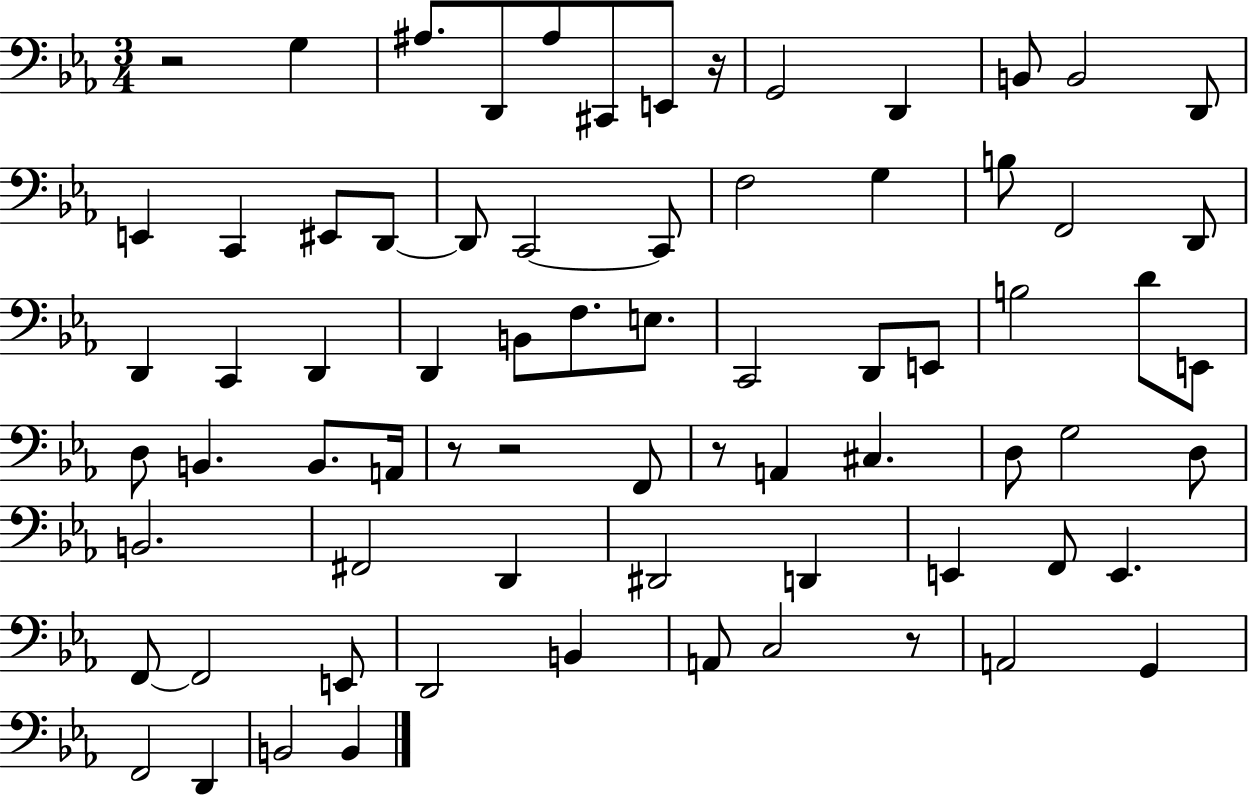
{
  \clef bass
  \numericTimeSignature
  \time 3/4
  \key ees \major
  r2 g4 | ais8. d,8 ais8 cis,8 e,8 r16 | g,2 d,4 | b,8 b,2 d,8 | \break e,4 c,4 eis,8 d,8~ | d,8 c,2~ c,8 | f2 g4 | b8 f,2 d,8 | \break d,4 c,4 d,4 | d,4 b,8 f8. e8. | c,2 d,8 e,8 | b2 d'8 e,8 | \break d8 b,4. b,8. a,16 | r8 r2 f,8 | r8 a,4 cis4. | d8 g2 d8 | \break b,2. | fis,2 d,4 | dis,2 d,4 | e,4 f,8 e,4. | \break f,8~ f,2 e,8 | d,2 b,4 | a,8 c2 r8 | a,2 g,4 | \break f,2 d,4 | b,2 b,4 | \bar "|."
}